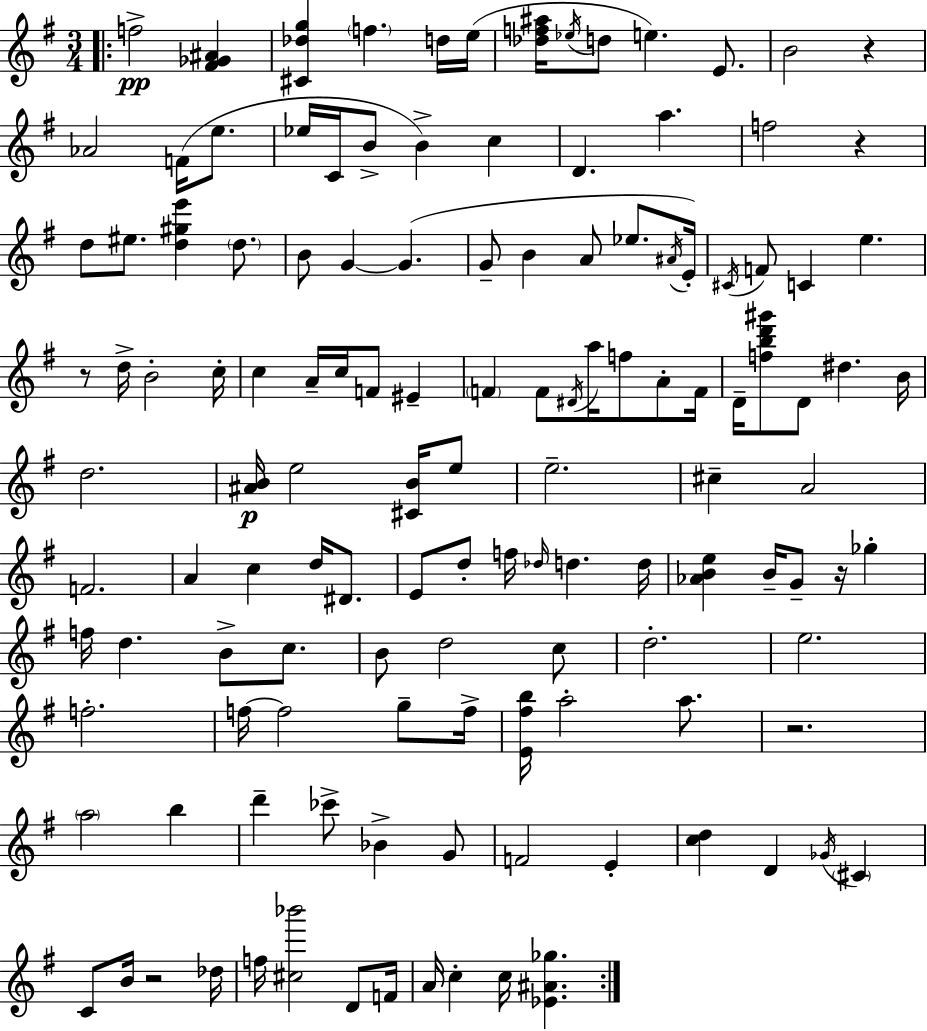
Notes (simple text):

F5/h [F#4,Gb4,A#4]/q [C#4,Db5,G5]/q F5/q. D5/s E5/s [Db5,F5,A#5]/s {Eb5/s} D5/e E5/q. E4/e. B4/h R/q Ab4/h F4/s E5/e. Eb5/s C4/s B4/e B4/q C5/q D4/q. A5/q. F5/h R/q D5/e E#5/e. [D5,G#5,E6]/q D5/e. B4/e G4/q G4/q. G4/e B4/q A4/e Eb5/e. {A#4/s} E4/s {C#4/s} F4/e C4/q E5/q. R/e D5/s B4/h C5/s C5/q A4/s C5/s F4/e E#4/q F4/q F4/e {D#4/s} A5/s F5/e A4/e F4/s D4/s [F5,B5,D6,G#6]/e D4/e D#5/q. B4/s D5/h. [A#4,B4]/s E5/h [C#4,B4]/s E5/e E5/h. C#5/q A4/h F4/h. A4/q C5/q D5/s D#4/e. E4/e D5/e F5/s {Db5/s} D5/q. D5/s [Ab4,B4,E5]/q B4/s G4/e R/s Gb5/q F5/s D5/q. B4/e C5/e. B4/e D5/h C5/e D5/h. E5/h. F5/h. F5/s F5/h G5/e F5/s [E4,F#5,B5]/s A5/h A5/e. R/h. A5/h B5/q D6/q Cb6/e Bb4/q G4/e F4/h E4/q [C5,D5]/q D4/q {Gb4/s} C#4/q C4/e B4/s R/h Db5/s F5/s [C#5,Bb6]/h D4/e F4/s A4/s C5/q C5/s [Eb4,A#4,Gb5]/q.